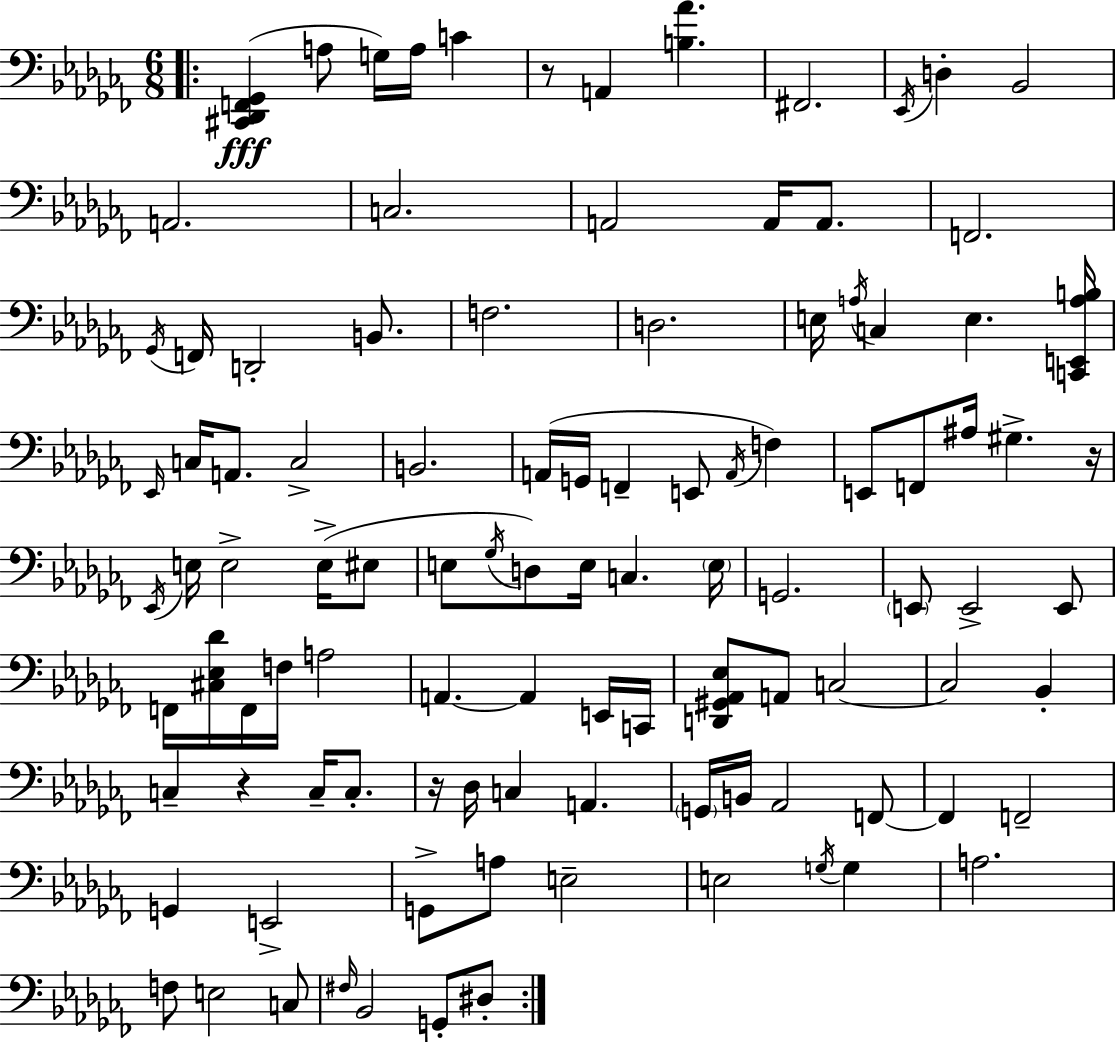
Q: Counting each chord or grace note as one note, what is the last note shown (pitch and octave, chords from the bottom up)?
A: D#3